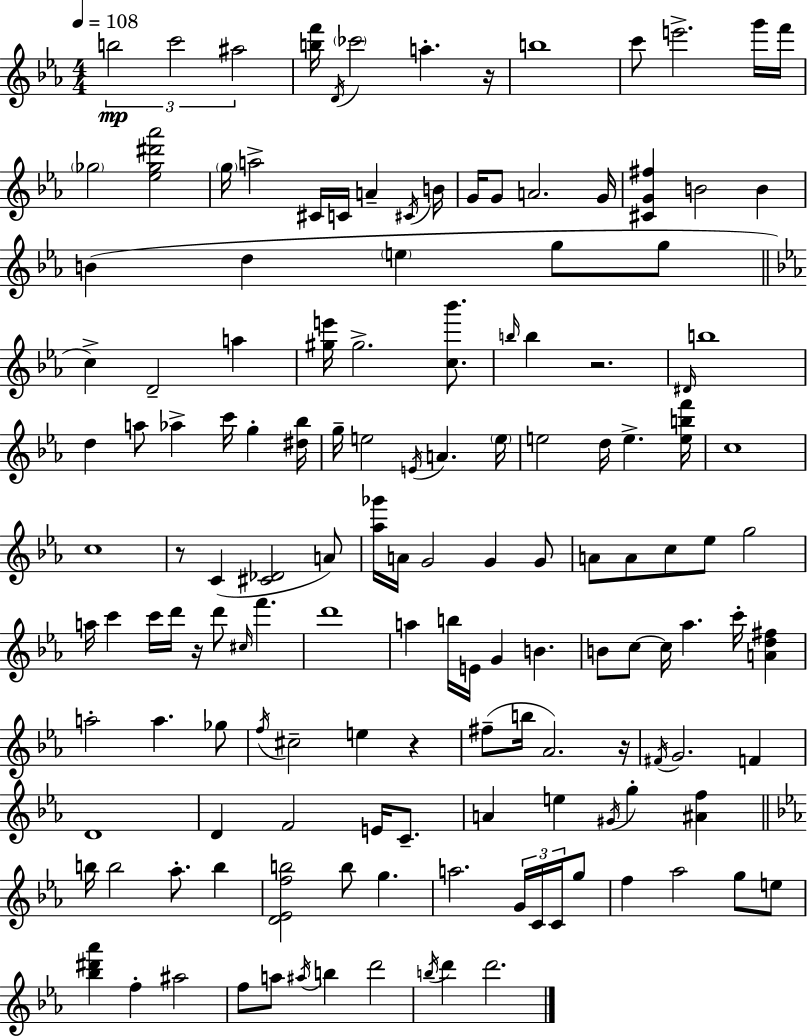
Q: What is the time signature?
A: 4/4